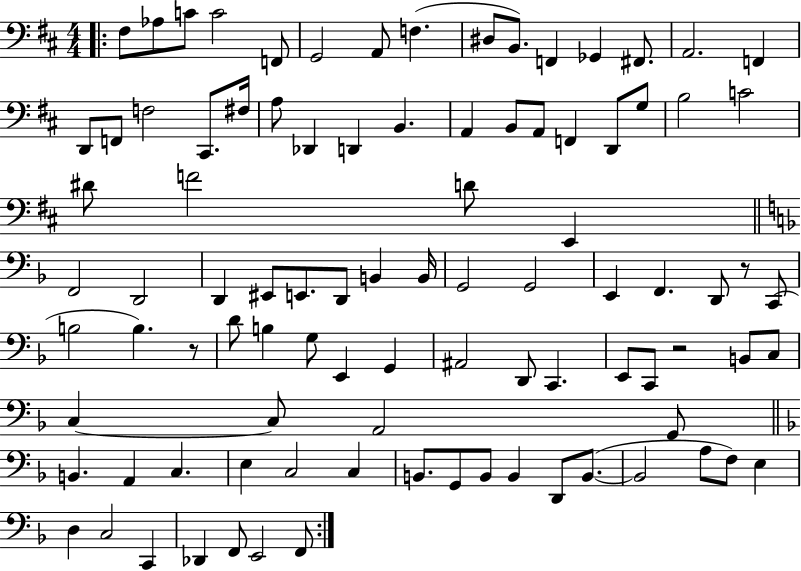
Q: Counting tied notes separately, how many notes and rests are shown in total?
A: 94